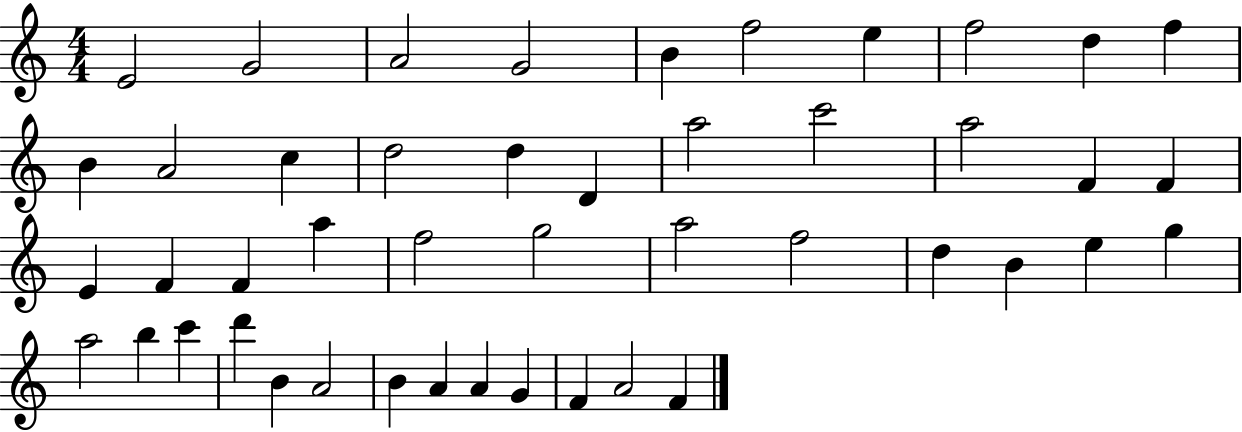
{
  \clef treble
  \numericTimeSignature
  \time 4/4
  \key c \major
  e'2 g'2 | a'2 g'2 | b'4 f''2 e''4 | f''2 d''4 f''4 | \break b'4 a'2 c''4 | d''2 d''4 d'4 | a''2 c'''2 | a''2 f'4 f'4 | \break e'4 f'4 f'4 a''4 | f''2 g''2 | a''2 f''2 | d''4 b'4 e''4 g''4 | \break a''2 b''4 c'''4 | d'''4 b'4 a'2 | b'4 a'4 a'4 g'4 | f'4 a'2 f'4 | \break \bar "|."
}